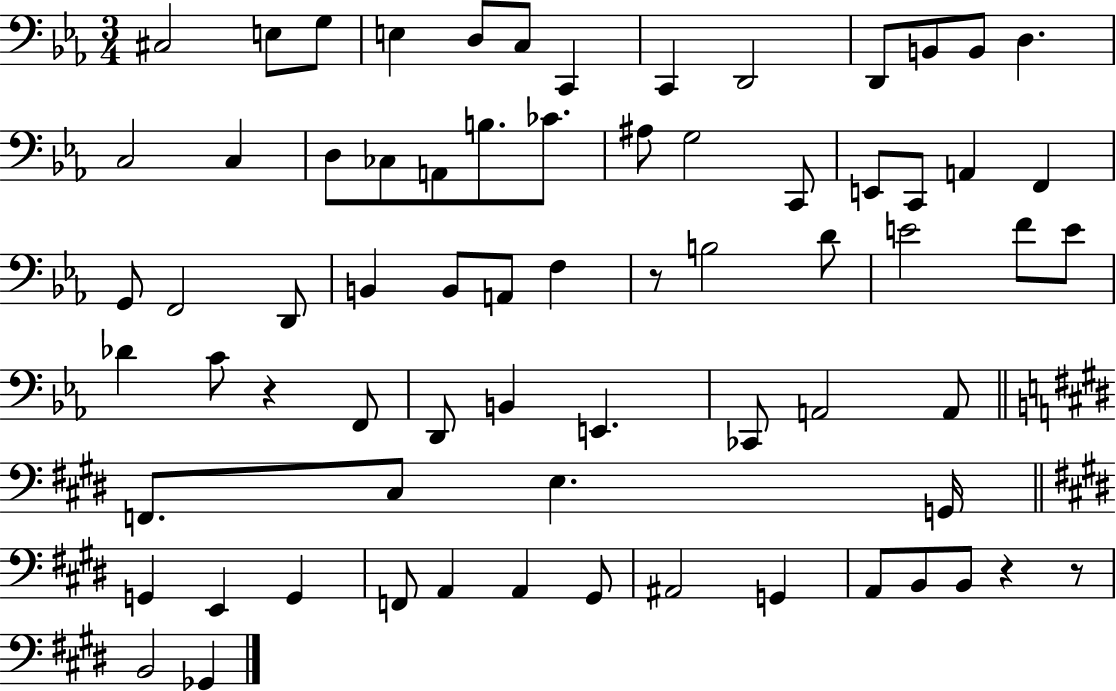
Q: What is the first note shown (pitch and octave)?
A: C#3